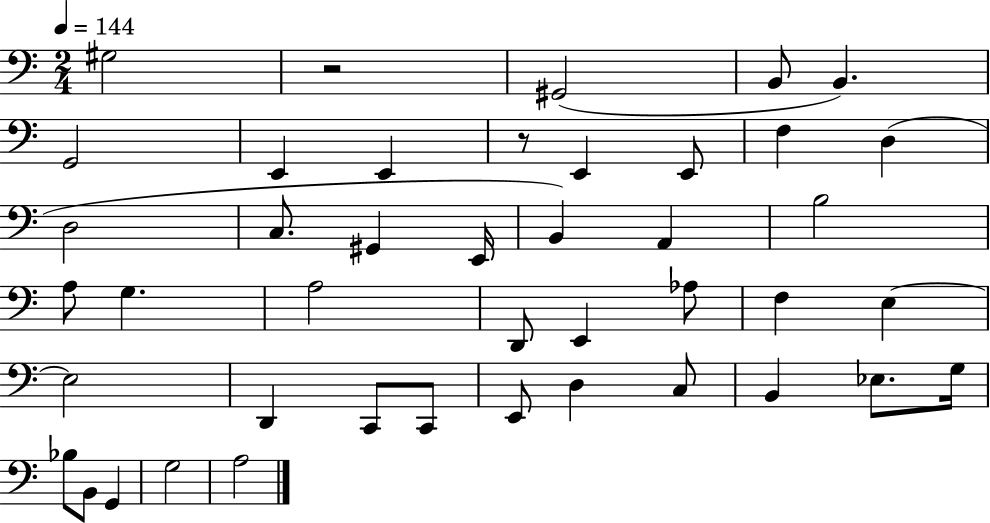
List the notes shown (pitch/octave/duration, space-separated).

G#3/h R/h G#2/h B2/e B2/q. G2/h E2/q E2/q R/e E2/q E2/e F3/q D3/q D3/h C3/e. G#2/q E2/s B2/q A2/q B3/h A3/e G3/q. A3/h D2/e E2/q Ab3/e F3/q E3/q E3/h D2/q C2/e C2/e E2/e D3/q C3/e B2/q Eb3/e. G3/s Bb3/e B2/e G2/q G3/h A3/h